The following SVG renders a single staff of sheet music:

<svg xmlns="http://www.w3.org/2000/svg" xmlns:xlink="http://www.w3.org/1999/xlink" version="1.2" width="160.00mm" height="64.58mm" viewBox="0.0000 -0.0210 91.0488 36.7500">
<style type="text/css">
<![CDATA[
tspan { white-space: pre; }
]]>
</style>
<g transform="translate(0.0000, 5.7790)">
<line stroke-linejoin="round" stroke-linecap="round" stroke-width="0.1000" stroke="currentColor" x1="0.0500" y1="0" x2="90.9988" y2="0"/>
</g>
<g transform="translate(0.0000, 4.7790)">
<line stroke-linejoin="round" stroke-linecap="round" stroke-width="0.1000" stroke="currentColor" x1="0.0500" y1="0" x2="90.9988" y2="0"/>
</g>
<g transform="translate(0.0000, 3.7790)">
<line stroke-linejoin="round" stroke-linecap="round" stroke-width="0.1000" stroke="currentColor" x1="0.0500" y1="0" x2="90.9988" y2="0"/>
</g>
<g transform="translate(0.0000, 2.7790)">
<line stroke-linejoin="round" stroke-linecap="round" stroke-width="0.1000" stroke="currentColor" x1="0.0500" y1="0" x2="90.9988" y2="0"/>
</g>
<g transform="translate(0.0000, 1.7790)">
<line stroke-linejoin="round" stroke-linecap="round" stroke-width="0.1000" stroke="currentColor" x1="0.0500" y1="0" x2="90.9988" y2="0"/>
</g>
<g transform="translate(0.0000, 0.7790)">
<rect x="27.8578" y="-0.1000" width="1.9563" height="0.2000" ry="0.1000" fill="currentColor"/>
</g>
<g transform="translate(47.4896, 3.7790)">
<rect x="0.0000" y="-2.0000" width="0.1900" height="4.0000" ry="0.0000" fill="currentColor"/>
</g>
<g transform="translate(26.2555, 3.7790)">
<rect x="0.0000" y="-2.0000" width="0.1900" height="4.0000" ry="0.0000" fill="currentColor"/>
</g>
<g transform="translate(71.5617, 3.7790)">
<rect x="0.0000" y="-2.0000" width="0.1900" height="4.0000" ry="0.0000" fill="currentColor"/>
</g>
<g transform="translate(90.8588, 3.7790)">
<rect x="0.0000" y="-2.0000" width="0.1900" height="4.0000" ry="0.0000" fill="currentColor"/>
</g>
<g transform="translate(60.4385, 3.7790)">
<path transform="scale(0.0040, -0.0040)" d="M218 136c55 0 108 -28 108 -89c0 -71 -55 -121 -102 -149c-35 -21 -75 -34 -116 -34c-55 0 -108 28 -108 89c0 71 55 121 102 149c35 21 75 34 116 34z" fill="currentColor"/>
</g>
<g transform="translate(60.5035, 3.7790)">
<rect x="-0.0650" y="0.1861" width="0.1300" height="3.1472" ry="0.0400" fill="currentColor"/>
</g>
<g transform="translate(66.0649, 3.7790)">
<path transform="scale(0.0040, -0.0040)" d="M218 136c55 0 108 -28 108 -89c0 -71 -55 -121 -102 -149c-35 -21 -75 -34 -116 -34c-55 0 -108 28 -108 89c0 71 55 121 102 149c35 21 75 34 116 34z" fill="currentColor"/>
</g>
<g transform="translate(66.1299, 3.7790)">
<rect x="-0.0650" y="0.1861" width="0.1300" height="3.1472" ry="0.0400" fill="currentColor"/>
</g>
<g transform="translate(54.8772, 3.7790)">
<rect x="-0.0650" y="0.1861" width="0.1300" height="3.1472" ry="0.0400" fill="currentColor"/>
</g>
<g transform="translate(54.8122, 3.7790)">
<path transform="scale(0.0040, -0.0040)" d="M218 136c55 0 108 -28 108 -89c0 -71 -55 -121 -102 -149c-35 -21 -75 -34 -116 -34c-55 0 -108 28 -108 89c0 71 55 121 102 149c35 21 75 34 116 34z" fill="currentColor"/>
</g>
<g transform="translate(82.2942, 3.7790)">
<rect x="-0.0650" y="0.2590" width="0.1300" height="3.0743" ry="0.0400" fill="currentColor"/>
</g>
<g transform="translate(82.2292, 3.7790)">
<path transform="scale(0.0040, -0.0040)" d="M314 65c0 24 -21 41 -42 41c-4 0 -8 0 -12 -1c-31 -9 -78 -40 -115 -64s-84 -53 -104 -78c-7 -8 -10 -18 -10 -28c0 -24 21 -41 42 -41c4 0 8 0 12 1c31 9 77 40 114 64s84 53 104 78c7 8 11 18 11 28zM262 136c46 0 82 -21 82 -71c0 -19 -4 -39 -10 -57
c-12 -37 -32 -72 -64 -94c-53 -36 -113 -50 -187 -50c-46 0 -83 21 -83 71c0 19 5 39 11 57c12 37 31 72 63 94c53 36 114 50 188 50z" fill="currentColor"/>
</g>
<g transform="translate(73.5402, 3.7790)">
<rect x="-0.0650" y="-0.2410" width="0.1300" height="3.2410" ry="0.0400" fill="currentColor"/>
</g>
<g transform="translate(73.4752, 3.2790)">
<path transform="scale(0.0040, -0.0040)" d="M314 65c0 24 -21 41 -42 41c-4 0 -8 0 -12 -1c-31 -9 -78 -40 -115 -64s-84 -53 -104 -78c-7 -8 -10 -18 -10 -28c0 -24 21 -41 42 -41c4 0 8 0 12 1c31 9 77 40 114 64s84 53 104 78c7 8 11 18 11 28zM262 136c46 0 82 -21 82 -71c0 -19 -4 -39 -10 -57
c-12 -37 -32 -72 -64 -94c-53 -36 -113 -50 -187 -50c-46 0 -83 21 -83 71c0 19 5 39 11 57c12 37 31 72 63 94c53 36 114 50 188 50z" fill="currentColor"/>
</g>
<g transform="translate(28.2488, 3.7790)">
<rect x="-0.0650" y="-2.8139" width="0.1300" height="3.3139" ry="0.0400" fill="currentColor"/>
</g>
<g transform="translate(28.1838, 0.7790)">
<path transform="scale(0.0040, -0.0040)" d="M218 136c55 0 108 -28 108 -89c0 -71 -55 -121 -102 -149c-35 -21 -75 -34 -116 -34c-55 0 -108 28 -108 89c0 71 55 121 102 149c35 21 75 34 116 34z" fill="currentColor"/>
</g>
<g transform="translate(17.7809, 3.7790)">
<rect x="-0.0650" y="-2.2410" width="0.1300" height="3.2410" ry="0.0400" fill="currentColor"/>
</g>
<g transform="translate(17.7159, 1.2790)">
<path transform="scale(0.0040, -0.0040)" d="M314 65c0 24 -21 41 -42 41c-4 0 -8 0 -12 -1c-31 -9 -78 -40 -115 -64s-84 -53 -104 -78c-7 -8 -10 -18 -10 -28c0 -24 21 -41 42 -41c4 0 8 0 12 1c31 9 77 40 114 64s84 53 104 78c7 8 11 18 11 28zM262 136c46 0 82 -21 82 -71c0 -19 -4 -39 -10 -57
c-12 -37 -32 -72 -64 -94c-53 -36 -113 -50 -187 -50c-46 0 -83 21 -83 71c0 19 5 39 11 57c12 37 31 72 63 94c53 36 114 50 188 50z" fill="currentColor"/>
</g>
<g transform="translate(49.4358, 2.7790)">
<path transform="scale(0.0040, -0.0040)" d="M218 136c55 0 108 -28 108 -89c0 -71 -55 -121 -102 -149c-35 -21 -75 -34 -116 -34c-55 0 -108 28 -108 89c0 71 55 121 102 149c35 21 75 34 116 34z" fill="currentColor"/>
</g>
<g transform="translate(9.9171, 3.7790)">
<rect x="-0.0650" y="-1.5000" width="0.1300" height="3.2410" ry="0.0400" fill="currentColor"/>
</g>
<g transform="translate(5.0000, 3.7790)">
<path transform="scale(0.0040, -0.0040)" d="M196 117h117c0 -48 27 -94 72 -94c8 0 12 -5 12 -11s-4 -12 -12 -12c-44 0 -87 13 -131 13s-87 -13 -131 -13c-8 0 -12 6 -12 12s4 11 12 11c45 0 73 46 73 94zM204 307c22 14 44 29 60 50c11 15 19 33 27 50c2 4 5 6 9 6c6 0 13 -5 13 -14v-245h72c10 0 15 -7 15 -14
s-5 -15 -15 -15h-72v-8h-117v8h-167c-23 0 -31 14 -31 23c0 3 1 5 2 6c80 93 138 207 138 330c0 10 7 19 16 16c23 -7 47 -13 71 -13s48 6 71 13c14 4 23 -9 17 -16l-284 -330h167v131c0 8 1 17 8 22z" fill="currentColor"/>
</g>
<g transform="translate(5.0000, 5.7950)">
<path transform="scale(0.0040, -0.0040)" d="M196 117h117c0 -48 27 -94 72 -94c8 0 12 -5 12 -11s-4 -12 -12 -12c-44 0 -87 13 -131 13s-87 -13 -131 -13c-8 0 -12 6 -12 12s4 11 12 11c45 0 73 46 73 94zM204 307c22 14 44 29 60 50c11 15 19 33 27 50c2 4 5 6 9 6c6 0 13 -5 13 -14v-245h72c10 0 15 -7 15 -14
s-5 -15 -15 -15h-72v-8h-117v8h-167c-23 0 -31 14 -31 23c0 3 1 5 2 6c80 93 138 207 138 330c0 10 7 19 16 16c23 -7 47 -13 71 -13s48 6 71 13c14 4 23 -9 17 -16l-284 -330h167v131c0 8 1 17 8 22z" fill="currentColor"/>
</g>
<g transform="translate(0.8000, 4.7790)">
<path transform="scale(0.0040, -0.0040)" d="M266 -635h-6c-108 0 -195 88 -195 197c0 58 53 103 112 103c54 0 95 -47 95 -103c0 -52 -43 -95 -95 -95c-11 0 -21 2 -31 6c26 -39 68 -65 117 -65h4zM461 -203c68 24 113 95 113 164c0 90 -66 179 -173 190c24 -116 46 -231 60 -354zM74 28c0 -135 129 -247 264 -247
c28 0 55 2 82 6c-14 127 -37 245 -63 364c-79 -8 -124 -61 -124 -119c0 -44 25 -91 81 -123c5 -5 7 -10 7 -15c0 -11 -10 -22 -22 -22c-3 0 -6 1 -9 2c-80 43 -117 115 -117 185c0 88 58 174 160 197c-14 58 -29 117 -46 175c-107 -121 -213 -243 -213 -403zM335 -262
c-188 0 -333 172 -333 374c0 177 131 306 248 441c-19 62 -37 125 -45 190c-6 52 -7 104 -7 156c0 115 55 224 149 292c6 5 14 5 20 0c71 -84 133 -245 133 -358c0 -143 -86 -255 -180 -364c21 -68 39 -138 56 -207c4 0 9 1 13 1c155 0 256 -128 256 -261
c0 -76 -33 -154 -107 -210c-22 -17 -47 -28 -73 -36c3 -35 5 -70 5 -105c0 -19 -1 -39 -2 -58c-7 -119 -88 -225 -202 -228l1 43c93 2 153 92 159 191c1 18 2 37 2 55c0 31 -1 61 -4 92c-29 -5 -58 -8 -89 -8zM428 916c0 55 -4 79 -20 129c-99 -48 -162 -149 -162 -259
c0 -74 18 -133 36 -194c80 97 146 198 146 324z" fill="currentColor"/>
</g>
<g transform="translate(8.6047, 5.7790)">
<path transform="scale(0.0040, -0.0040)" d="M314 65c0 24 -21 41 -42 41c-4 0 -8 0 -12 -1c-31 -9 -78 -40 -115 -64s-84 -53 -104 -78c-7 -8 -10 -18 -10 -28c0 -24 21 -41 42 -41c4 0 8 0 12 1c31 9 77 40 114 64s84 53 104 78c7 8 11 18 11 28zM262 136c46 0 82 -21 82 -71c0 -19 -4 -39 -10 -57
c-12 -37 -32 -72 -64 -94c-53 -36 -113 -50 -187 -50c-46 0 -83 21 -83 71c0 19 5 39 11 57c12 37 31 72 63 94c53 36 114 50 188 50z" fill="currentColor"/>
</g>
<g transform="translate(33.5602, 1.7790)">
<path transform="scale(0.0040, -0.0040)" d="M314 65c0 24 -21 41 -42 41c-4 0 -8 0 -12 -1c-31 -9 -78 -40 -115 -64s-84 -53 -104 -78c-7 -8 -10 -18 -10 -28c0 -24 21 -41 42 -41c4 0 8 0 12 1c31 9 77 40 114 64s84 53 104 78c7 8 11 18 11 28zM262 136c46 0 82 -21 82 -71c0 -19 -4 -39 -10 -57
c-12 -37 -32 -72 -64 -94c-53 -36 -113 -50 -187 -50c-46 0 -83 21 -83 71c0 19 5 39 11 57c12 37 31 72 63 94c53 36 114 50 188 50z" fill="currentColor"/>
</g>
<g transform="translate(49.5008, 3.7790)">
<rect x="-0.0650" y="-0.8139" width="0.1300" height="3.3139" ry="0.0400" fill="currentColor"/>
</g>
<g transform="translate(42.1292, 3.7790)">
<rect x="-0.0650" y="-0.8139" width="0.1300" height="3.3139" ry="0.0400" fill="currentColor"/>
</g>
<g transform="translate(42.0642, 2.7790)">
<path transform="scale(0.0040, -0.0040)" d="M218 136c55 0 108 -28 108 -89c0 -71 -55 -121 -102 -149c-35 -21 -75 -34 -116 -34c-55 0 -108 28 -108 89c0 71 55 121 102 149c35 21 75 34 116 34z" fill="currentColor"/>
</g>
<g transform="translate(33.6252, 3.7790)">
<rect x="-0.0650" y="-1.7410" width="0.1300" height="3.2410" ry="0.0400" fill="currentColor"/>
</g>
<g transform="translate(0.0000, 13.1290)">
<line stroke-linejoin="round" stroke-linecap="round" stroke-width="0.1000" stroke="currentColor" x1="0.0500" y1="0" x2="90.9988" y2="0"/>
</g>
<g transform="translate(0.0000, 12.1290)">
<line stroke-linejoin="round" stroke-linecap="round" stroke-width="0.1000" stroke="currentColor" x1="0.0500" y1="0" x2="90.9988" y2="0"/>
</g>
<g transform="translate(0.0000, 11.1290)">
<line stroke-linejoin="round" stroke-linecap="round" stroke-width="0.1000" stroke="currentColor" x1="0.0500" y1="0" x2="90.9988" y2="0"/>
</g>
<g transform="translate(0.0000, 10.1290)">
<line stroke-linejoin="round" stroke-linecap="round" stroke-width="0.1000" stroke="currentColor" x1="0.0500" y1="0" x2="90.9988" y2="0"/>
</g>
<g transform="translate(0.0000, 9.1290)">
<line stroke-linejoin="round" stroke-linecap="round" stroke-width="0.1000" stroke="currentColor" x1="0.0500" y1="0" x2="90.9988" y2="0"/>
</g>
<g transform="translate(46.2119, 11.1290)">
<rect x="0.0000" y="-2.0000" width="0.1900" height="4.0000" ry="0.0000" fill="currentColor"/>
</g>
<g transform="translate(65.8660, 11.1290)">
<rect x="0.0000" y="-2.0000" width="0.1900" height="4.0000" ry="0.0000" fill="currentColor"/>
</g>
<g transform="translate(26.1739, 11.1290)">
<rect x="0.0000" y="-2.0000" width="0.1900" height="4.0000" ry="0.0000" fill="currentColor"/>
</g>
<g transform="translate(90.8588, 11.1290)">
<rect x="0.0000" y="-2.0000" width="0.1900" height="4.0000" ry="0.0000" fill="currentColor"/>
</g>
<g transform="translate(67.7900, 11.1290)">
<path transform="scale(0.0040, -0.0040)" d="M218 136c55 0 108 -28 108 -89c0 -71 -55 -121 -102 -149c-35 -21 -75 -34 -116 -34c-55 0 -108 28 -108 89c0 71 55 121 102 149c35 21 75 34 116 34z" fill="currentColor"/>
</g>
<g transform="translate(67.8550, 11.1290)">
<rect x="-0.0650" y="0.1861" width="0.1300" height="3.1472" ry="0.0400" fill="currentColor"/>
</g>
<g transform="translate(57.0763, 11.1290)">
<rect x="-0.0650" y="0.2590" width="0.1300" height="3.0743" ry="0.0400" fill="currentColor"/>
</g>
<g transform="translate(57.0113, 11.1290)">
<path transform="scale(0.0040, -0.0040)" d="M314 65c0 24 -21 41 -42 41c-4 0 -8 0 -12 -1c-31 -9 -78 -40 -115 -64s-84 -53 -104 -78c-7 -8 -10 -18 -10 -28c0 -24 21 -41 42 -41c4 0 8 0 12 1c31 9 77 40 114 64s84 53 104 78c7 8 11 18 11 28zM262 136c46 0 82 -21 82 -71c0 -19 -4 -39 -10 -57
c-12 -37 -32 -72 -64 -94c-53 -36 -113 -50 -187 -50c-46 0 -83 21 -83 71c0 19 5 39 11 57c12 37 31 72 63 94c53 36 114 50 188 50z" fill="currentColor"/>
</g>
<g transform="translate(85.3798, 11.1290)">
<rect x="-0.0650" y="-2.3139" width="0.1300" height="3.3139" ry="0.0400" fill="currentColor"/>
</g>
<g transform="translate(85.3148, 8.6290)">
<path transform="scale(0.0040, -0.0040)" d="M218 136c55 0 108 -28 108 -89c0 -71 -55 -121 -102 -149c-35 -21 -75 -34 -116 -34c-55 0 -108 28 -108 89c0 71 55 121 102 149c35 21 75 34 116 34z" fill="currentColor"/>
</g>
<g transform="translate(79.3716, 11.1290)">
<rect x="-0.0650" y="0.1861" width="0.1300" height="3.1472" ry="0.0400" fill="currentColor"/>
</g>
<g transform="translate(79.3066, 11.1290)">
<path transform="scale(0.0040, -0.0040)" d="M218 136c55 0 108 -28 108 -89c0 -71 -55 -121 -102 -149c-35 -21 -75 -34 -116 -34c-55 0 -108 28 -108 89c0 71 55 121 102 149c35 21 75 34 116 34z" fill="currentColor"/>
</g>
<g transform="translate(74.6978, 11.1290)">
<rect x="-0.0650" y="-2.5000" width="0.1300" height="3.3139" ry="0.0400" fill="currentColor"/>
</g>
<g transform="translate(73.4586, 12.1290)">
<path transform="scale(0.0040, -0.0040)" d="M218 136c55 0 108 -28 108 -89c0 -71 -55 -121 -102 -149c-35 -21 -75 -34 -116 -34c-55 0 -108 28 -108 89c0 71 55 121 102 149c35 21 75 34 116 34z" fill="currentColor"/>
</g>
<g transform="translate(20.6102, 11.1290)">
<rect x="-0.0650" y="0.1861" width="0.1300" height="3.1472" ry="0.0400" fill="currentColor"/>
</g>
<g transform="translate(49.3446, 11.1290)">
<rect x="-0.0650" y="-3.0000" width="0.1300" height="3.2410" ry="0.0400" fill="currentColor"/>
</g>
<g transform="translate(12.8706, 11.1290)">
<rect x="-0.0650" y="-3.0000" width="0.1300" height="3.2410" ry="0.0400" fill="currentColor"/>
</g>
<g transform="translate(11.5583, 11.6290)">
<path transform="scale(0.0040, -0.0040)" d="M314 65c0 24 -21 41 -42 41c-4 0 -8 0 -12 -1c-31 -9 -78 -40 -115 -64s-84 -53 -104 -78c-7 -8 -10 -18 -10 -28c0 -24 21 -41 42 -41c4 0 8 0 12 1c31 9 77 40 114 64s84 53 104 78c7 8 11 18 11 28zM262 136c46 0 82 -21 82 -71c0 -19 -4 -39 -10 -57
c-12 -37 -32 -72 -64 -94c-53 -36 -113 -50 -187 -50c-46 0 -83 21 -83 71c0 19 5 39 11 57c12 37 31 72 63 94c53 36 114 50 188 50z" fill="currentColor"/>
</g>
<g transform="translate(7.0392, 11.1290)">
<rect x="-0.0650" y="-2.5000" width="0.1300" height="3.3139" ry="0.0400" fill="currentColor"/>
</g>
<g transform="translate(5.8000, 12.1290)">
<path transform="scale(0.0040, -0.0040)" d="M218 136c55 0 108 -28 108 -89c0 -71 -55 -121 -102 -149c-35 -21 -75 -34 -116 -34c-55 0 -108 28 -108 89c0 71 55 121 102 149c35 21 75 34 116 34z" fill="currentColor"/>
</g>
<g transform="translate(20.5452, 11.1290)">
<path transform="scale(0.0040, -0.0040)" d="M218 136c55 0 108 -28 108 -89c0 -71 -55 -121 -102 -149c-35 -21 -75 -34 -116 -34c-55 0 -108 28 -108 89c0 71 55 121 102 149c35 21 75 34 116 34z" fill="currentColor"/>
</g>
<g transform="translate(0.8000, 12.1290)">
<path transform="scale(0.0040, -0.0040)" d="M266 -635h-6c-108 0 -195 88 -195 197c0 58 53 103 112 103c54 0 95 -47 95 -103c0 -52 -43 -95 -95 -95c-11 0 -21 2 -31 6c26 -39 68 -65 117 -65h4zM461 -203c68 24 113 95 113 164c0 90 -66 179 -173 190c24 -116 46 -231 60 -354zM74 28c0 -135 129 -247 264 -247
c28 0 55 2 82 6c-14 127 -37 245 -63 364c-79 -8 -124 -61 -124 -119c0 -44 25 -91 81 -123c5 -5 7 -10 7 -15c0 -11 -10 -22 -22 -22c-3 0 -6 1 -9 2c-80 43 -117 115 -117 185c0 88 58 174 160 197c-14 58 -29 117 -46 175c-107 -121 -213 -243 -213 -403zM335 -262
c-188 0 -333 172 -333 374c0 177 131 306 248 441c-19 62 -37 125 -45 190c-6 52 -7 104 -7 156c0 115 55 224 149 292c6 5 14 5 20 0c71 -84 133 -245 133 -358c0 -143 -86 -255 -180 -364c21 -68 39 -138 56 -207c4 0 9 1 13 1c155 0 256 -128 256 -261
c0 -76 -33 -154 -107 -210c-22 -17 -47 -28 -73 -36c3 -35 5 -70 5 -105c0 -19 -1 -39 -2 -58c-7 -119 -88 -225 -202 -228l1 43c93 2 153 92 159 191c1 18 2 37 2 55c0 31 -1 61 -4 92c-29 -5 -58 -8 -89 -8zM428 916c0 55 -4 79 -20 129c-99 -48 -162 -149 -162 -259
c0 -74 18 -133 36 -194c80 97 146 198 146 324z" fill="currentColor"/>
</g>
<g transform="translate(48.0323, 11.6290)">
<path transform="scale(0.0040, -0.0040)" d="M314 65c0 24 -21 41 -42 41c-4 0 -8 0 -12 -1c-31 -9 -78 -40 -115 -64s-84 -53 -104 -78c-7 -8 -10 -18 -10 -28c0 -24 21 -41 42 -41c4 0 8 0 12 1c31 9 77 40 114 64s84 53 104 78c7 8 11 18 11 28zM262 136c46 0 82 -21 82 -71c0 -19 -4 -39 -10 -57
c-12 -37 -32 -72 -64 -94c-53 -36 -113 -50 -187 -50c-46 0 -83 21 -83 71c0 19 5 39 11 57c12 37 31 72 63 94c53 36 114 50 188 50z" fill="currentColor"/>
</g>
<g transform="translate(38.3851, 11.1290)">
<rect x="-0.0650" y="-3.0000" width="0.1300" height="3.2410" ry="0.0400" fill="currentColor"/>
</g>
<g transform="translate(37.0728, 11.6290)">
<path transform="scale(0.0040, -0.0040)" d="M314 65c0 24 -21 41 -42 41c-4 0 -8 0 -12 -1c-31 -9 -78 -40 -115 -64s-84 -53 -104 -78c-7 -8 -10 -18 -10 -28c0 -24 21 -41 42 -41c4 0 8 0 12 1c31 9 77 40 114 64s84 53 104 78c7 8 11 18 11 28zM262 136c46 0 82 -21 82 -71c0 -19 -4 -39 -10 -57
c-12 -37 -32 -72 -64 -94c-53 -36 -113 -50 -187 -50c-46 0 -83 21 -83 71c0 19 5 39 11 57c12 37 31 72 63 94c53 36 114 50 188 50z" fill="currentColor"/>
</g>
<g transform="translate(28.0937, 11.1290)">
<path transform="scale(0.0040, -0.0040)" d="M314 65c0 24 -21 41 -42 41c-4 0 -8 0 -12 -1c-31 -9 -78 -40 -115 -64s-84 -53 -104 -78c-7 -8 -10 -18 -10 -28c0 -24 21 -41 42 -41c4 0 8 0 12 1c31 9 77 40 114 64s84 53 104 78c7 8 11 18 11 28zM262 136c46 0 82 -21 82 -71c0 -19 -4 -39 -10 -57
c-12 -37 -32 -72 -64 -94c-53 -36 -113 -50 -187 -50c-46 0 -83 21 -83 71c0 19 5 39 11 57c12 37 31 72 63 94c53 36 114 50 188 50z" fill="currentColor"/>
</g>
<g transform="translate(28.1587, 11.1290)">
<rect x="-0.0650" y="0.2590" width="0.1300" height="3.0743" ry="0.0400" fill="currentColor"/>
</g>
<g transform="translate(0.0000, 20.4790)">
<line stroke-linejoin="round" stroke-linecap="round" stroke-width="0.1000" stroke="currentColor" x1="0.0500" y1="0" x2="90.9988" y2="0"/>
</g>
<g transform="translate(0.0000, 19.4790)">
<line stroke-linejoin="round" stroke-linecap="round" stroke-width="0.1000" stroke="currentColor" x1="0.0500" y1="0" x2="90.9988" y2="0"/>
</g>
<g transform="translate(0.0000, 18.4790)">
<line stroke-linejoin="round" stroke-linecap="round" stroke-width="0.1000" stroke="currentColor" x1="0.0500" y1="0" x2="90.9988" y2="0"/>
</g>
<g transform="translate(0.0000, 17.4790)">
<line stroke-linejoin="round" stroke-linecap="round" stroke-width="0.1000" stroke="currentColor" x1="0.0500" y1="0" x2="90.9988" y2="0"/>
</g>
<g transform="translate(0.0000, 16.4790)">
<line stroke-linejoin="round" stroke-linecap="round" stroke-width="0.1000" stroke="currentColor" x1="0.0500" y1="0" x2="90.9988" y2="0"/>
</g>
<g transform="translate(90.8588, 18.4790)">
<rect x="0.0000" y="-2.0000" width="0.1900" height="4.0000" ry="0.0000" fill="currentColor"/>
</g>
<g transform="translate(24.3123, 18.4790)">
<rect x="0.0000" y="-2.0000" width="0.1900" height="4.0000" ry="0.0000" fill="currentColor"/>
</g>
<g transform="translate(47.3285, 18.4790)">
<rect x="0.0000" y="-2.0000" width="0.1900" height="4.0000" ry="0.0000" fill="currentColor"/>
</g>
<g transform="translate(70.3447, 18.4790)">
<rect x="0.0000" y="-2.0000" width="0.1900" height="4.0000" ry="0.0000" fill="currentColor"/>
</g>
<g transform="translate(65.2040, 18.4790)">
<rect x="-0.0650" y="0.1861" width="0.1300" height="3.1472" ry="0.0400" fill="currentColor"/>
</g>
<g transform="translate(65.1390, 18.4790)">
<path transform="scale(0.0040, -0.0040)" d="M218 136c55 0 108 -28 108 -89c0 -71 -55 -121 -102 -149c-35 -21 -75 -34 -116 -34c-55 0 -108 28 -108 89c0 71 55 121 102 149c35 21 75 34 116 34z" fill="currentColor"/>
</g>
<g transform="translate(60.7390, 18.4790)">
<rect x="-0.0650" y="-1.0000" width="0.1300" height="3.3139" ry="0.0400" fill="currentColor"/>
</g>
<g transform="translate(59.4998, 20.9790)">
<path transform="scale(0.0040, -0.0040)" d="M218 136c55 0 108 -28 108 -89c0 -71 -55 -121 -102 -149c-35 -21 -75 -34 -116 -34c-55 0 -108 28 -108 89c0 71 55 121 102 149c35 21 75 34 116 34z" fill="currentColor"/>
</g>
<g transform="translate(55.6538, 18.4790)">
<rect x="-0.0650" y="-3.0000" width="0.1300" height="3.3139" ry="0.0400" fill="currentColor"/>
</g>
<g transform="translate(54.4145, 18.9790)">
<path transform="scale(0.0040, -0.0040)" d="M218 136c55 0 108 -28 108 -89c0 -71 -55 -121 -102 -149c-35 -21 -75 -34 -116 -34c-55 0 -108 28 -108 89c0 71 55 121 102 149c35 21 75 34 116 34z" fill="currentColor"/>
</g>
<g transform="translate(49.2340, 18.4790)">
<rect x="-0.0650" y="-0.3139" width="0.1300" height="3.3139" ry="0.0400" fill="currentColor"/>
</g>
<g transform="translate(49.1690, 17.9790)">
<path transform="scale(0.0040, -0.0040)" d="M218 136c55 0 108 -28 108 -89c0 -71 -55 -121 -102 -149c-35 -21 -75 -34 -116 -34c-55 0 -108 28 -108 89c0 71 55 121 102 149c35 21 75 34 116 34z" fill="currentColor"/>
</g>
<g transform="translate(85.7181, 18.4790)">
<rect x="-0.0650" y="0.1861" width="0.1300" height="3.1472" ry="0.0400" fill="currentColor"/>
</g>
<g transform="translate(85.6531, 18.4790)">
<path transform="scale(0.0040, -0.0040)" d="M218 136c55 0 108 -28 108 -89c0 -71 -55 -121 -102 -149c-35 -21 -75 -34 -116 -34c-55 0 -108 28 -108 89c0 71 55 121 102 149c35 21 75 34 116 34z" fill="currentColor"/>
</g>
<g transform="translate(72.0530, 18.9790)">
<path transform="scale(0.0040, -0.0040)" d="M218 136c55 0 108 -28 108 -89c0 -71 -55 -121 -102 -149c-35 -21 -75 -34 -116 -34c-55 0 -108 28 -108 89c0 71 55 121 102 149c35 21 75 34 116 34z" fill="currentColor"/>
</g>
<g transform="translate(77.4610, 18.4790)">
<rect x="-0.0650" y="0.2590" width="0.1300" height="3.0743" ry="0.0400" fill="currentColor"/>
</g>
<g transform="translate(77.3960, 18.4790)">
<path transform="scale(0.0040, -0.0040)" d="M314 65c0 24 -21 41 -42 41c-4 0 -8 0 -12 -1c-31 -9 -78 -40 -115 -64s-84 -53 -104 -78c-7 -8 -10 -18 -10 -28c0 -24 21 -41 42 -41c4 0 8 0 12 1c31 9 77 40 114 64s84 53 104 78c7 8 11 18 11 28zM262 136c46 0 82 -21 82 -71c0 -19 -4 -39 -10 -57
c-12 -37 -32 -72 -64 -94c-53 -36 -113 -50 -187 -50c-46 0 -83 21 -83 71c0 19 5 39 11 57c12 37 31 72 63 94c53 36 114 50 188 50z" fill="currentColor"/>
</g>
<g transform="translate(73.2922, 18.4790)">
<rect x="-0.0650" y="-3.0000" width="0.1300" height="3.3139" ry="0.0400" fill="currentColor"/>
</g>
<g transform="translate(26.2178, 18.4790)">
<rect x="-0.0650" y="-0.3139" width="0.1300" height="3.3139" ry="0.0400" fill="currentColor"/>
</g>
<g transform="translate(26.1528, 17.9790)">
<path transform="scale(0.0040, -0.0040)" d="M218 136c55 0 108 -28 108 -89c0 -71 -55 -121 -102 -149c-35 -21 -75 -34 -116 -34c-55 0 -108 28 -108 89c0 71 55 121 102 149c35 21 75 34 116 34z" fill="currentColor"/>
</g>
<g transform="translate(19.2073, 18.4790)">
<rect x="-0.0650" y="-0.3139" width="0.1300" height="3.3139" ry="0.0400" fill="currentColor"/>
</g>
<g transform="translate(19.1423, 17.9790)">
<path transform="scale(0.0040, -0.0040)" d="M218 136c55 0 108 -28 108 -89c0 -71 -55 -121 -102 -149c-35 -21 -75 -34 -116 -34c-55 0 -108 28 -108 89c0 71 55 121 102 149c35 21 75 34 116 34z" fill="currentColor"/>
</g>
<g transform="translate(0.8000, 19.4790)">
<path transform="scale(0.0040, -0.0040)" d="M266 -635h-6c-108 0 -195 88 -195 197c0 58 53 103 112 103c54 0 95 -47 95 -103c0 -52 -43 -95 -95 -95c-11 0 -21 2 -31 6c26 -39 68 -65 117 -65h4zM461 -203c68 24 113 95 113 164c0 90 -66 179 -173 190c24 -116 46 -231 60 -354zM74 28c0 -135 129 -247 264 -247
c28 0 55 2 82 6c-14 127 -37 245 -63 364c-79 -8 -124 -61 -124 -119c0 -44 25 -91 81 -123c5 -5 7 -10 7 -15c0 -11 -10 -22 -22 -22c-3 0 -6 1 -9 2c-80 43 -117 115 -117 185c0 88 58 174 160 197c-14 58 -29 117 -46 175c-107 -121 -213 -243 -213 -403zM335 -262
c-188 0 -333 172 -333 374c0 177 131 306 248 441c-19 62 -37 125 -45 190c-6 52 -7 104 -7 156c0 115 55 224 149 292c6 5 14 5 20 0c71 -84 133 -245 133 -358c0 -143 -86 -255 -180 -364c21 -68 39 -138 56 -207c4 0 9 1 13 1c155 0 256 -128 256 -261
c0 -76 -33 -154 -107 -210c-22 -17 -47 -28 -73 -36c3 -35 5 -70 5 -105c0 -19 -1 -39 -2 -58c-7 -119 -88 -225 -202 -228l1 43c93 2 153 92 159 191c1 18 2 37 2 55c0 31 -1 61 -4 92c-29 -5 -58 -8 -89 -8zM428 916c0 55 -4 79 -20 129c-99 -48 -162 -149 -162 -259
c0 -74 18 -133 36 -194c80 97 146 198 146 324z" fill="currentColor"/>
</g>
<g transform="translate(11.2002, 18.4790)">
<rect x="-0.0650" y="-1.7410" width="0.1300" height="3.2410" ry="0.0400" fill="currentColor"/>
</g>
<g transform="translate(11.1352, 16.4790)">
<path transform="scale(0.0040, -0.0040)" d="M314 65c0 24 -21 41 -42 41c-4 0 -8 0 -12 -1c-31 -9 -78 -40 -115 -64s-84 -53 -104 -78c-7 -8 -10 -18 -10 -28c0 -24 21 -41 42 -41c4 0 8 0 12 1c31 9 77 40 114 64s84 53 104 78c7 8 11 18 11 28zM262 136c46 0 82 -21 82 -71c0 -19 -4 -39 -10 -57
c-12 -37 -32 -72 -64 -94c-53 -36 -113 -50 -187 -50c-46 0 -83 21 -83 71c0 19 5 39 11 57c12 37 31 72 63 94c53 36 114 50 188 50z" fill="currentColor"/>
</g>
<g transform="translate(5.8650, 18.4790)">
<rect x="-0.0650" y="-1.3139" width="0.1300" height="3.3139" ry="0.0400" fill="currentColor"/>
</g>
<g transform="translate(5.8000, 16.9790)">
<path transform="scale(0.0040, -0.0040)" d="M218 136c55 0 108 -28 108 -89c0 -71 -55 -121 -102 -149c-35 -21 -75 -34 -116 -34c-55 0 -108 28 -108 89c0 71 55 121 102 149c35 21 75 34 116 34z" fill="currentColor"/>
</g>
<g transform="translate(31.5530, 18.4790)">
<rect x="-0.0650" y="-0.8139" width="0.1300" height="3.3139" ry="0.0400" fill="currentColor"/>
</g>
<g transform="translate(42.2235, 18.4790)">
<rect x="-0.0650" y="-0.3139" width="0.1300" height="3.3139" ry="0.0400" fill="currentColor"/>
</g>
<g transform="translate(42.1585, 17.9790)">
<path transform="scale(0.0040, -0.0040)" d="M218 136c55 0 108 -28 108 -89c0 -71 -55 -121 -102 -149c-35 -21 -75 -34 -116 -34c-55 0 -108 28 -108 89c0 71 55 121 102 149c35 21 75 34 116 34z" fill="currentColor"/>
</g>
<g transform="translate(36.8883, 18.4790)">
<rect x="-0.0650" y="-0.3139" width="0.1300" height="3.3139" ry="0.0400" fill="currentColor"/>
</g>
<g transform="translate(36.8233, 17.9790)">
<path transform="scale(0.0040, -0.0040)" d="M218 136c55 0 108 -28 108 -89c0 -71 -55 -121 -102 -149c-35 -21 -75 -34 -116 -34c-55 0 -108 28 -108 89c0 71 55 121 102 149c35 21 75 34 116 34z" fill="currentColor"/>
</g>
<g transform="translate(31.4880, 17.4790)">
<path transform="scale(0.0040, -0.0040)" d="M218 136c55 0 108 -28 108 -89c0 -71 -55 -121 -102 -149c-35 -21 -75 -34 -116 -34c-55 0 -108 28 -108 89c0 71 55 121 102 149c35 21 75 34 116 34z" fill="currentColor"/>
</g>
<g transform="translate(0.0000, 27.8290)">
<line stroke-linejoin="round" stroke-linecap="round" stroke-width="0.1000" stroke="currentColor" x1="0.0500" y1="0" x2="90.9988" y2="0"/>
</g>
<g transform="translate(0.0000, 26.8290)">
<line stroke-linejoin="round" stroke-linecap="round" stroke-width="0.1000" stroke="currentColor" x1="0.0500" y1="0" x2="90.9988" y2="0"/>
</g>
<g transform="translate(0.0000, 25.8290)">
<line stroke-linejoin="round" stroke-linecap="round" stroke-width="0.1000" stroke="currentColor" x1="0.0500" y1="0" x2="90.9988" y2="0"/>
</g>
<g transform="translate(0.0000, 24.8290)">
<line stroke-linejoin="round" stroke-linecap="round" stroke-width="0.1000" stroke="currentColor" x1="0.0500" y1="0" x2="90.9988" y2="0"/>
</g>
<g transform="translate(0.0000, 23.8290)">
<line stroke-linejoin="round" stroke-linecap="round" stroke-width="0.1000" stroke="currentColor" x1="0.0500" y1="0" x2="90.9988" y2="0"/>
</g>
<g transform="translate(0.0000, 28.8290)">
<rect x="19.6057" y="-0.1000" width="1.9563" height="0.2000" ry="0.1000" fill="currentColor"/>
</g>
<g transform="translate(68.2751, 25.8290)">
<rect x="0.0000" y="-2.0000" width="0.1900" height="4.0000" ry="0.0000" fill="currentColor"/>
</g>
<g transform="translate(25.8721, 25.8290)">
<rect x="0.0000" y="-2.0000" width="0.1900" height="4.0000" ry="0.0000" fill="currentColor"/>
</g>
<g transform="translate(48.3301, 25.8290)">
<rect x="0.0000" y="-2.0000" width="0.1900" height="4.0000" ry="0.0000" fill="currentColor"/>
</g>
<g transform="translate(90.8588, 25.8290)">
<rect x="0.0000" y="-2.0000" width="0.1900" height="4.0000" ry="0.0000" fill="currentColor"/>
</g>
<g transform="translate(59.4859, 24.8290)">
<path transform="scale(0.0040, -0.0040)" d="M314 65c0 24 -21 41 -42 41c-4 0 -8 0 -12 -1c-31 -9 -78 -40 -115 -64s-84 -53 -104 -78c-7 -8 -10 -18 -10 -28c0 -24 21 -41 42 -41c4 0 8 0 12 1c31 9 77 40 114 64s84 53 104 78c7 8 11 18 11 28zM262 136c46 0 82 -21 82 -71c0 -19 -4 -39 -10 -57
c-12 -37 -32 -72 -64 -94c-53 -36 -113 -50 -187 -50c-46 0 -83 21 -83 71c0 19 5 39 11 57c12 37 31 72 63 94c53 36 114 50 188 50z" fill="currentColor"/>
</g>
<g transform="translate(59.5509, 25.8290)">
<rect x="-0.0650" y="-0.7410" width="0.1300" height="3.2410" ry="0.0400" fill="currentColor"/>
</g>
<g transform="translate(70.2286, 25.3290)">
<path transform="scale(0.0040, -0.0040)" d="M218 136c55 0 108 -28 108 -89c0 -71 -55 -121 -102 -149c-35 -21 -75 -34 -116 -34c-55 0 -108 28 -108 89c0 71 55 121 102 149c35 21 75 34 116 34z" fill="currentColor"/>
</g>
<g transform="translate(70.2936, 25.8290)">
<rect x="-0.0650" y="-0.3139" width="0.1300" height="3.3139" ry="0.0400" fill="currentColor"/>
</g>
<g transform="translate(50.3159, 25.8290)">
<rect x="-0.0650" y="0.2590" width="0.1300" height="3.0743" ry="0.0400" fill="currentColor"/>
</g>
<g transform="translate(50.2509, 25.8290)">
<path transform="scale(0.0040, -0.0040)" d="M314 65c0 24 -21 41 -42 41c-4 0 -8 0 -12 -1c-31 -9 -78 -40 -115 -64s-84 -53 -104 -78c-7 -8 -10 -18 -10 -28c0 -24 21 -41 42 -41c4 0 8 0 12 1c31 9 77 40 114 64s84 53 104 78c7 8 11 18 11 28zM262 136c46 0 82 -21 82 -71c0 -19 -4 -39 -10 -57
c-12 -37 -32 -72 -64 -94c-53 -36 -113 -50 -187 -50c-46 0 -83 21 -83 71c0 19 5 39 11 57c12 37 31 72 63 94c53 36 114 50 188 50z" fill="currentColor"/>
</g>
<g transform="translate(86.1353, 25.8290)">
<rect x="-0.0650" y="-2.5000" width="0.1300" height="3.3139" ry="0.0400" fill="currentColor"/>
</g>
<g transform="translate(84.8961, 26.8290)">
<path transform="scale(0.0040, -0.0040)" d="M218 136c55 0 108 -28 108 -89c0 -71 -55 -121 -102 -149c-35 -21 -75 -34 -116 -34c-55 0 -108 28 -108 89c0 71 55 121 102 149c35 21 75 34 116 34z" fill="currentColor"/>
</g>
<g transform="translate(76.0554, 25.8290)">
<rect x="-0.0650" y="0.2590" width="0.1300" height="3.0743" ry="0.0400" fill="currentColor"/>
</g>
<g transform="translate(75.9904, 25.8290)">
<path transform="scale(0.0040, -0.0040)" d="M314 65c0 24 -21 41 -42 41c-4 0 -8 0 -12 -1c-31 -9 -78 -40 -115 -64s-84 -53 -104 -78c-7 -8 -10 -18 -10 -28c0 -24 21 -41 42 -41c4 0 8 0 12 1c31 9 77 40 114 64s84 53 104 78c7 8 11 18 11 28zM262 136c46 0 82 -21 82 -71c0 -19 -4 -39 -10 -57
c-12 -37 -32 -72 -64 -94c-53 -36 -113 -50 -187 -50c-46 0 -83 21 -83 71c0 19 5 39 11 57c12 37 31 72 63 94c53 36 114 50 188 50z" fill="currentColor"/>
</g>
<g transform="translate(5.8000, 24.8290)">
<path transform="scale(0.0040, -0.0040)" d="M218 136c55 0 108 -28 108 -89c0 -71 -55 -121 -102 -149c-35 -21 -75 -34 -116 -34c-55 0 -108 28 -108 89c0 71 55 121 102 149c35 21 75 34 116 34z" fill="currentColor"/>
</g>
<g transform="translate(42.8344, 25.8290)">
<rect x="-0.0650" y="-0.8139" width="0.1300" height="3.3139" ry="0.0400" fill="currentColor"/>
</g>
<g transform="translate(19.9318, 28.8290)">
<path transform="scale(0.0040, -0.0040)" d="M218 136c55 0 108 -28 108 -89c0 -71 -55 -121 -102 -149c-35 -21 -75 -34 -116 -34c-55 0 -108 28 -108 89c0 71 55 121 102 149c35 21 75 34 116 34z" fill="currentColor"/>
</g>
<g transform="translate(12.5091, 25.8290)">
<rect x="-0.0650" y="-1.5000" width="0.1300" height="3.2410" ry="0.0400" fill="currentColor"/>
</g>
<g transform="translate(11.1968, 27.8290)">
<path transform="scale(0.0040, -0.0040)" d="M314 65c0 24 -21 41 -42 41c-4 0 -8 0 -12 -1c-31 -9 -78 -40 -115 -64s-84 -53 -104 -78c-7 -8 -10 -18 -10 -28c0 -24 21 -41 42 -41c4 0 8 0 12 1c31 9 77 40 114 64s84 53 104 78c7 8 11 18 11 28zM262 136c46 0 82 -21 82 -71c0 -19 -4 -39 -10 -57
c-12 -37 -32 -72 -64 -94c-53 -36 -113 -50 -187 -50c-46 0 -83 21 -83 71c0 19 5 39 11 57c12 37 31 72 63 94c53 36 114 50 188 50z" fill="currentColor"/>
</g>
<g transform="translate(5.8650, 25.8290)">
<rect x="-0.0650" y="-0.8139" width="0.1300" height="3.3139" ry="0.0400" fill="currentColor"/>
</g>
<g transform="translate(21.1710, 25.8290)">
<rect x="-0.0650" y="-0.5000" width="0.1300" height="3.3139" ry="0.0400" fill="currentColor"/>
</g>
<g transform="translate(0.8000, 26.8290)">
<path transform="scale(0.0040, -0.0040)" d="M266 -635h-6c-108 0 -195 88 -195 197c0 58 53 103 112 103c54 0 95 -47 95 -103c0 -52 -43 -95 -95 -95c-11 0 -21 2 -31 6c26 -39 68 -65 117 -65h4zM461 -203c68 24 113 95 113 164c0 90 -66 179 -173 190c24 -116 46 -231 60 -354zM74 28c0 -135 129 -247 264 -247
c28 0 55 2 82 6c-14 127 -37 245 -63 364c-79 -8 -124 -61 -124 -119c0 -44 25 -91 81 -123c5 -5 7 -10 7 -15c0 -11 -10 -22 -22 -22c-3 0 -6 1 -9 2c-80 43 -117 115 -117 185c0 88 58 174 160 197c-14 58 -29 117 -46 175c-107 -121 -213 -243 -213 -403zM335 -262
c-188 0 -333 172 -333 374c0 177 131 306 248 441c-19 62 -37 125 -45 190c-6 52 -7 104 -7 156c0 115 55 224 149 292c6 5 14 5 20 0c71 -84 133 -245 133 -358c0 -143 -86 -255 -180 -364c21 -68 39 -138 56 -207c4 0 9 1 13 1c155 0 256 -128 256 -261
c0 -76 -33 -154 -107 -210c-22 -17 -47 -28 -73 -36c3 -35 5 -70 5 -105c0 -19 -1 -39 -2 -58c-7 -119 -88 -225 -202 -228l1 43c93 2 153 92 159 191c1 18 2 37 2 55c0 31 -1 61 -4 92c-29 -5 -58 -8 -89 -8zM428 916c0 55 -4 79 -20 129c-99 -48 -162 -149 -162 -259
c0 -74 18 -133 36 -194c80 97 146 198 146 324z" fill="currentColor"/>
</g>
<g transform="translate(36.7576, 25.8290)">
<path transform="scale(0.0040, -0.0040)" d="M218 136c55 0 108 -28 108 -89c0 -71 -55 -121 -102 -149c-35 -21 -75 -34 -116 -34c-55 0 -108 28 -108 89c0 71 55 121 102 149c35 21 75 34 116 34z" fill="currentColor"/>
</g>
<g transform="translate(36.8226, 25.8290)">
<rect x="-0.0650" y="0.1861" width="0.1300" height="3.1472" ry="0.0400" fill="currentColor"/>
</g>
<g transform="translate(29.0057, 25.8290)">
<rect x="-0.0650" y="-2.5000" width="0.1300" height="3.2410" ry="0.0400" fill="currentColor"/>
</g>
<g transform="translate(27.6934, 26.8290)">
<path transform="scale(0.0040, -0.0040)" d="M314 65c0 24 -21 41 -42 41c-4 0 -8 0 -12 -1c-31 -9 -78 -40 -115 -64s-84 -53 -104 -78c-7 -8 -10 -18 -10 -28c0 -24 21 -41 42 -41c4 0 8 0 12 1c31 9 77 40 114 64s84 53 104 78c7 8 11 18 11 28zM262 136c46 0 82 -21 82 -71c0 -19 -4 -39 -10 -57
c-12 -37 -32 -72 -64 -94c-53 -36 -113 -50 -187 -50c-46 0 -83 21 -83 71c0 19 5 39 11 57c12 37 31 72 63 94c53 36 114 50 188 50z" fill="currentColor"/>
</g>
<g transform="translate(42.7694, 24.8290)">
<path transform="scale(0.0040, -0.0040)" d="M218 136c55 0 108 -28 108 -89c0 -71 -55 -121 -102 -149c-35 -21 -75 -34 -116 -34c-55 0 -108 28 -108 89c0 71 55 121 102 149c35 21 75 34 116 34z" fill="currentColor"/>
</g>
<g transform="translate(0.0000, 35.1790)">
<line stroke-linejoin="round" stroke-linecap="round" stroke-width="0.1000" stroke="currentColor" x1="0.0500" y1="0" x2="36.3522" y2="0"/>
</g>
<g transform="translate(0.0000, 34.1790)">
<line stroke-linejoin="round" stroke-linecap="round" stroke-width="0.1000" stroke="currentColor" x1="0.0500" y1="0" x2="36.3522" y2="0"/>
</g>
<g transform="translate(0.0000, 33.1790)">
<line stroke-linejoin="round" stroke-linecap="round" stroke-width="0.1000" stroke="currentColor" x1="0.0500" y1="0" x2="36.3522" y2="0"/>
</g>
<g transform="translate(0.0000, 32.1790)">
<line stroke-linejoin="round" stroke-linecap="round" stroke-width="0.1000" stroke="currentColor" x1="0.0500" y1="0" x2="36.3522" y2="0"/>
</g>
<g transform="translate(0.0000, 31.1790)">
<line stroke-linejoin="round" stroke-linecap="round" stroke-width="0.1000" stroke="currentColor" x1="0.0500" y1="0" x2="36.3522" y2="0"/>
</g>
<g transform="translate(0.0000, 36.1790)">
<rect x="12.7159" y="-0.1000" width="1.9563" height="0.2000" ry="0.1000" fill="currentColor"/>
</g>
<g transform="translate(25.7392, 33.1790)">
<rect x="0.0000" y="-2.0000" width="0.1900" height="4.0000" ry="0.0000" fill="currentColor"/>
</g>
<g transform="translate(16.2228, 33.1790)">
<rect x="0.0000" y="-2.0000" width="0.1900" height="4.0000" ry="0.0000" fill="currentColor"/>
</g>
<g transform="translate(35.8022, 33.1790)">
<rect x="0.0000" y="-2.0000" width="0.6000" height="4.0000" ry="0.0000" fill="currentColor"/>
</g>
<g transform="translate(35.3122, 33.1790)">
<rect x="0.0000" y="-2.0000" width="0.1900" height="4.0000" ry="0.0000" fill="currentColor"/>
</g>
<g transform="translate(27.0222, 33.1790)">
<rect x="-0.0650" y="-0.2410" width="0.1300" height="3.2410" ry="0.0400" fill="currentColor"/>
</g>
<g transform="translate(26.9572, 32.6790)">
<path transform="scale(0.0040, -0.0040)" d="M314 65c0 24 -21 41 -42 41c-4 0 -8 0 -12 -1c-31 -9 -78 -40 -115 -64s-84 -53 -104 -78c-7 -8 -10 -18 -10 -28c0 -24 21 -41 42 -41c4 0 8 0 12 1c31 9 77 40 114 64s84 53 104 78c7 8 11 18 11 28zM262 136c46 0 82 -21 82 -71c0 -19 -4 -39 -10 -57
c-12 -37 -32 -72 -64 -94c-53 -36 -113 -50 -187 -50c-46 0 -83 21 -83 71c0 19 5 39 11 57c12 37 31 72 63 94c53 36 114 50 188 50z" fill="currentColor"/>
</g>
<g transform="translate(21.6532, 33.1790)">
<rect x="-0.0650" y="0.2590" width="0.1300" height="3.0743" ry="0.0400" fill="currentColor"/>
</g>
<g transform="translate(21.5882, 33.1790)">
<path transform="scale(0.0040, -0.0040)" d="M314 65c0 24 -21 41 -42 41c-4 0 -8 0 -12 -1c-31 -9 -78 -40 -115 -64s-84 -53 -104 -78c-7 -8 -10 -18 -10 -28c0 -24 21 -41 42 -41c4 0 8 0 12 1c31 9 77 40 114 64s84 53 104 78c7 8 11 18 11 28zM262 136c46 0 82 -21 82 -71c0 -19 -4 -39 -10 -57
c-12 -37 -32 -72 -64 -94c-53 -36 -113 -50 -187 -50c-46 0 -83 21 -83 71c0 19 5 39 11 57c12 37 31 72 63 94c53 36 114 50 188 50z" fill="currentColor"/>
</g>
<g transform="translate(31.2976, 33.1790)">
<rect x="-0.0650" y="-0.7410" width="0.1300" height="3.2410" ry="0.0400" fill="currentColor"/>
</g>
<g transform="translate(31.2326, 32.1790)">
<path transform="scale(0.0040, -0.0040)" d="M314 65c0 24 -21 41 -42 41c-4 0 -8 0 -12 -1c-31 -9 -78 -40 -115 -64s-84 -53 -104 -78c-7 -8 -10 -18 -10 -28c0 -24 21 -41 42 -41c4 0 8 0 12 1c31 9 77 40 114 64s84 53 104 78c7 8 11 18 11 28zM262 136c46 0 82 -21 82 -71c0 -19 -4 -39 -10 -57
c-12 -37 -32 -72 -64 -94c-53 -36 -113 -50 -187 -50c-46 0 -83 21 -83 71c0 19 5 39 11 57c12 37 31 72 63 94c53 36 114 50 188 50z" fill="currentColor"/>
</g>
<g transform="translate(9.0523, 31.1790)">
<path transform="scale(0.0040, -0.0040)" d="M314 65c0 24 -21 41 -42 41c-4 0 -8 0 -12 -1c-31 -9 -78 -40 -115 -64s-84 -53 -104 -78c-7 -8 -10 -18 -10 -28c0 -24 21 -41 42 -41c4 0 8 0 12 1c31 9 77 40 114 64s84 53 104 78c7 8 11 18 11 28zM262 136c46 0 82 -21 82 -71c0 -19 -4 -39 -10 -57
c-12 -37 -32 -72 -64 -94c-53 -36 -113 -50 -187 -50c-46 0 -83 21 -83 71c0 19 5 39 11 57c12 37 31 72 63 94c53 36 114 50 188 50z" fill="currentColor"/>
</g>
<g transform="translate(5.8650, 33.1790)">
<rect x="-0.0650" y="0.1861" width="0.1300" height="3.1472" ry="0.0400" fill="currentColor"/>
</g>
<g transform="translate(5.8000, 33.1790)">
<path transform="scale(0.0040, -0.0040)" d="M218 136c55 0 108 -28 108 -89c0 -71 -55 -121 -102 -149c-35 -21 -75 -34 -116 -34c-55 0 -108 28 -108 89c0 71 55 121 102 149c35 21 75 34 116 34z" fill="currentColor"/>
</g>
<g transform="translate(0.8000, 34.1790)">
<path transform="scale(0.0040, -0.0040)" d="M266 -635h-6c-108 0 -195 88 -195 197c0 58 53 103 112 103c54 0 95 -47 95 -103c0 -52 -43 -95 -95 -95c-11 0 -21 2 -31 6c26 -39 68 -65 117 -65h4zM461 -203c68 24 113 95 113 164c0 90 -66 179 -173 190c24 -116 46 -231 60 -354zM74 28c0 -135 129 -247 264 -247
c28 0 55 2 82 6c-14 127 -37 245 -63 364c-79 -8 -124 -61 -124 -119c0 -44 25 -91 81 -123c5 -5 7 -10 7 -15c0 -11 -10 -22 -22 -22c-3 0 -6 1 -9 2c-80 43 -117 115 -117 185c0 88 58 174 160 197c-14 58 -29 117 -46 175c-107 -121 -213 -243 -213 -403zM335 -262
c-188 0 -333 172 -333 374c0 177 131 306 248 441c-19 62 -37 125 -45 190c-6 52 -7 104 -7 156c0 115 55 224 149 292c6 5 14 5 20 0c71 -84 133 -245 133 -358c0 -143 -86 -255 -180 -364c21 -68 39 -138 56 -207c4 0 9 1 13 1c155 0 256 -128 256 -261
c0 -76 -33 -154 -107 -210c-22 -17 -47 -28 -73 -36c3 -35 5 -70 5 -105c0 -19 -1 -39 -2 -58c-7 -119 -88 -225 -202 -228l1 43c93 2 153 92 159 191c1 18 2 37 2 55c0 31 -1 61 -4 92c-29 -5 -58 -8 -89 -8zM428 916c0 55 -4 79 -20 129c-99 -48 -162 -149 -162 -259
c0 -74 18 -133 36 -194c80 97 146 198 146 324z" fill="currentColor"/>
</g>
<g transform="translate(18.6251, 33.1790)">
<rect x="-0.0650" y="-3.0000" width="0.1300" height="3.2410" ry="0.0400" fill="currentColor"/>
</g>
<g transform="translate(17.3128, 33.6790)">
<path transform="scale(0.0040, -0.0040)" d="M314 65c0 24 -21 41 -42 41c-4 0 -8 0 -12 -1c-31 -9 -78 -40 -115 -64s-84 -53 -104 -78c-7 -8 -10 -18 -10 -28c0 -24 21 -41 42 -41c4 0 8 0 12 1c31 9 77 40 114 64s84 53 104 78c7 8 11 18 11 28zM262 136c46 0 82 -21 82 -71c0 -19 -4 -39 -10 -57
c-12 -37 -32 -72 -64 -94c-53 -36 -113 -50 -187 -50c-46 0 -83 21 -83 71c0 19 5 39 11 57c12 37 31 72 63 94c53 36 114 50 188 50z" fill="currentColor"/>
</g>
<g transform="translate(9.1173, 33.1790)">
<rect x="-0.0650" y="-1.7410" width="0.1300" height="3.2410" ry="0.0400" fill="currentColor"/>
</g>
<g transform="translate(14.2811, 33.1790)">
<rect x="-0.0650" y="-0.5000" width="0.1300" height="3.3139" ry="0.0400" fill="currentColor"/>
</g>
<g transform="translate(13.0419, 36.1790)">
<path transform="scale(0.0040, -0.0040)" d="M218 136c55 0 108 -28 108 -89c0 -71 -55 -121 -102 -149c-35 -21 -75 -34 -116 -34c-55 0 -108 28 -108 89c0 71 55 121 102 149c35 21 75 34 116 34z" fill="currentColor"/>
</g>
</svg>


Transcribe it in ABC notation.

X:1
T:
M:4/4
L:1/8
K:C
E4 g4 | a2 f4 d2 | d2 B2 B2 B2 | c4 B4 |
G2 A4 B2 | B4 A4 | A4 B4 | B2 G2 B2 g2 |
e2 f4 c2 | c2 d2 c2 c2 | c2 A2 D2 B2 | A2 B4 B2 |
d2 E4 C2 | G4 B2 d2 | B4 d4 | c2 B4 G2 |
B2 f4 C2 | A4 B4 | c4 d4 |]